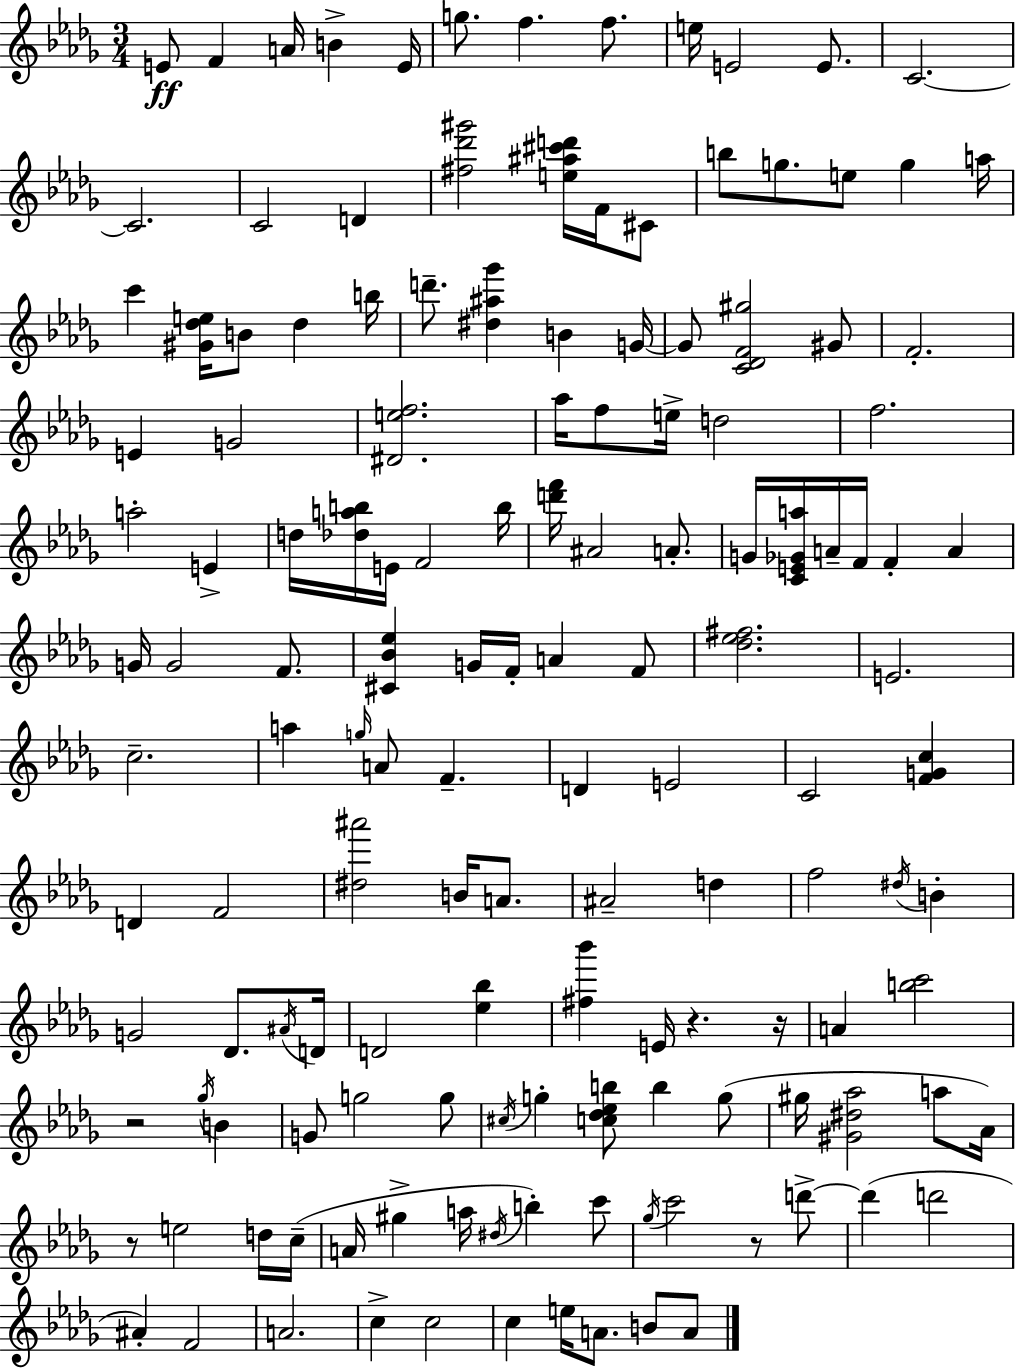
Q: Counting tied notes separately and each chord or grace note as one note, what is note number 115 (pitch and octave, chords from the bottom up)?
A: E5